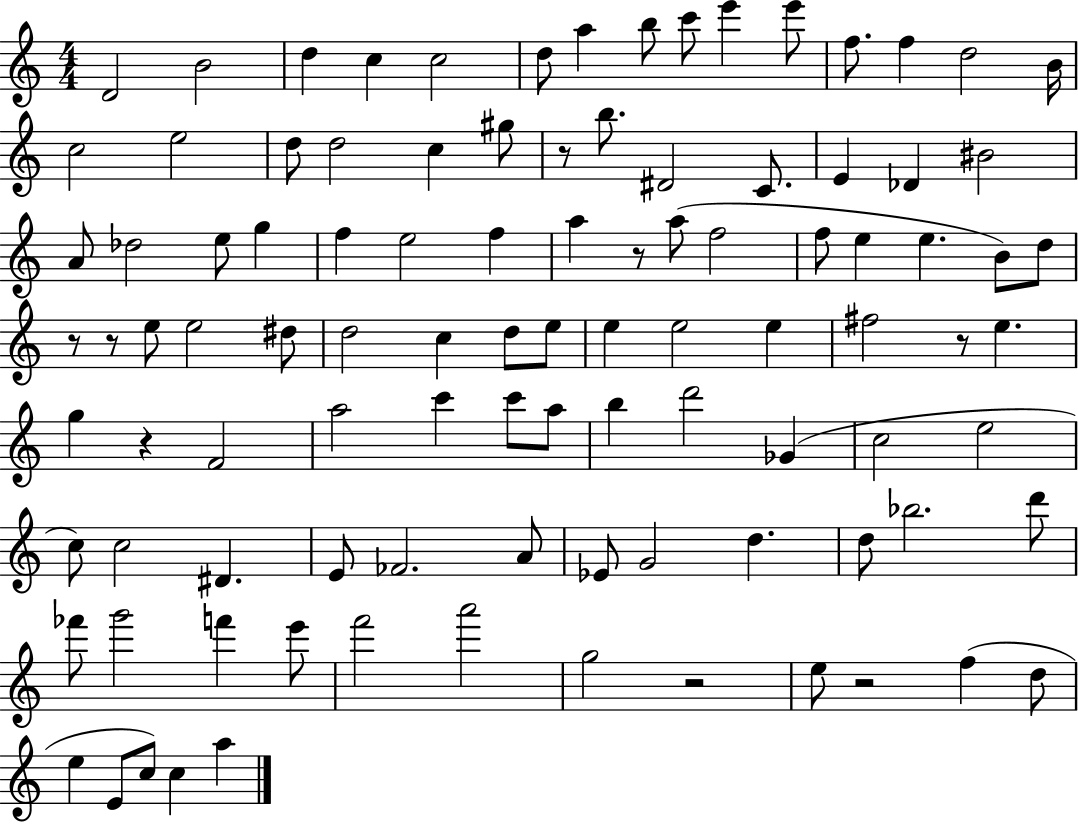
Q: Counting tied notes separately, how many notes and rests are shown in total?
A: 100